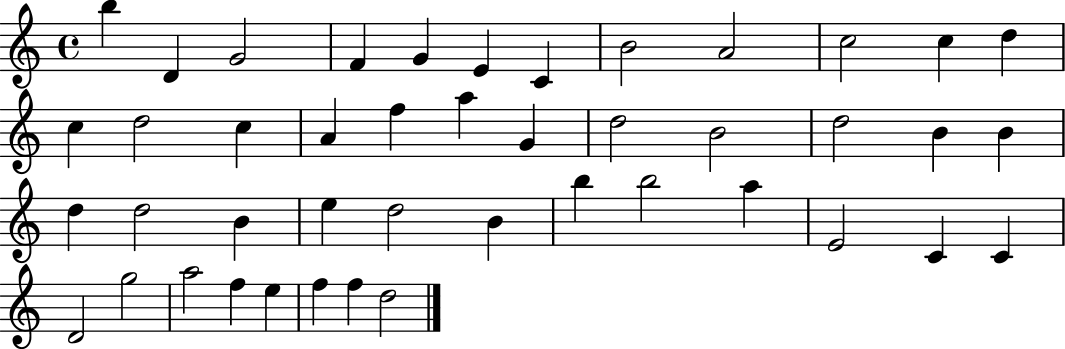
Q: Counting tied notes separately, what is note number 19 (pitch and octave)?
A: G4